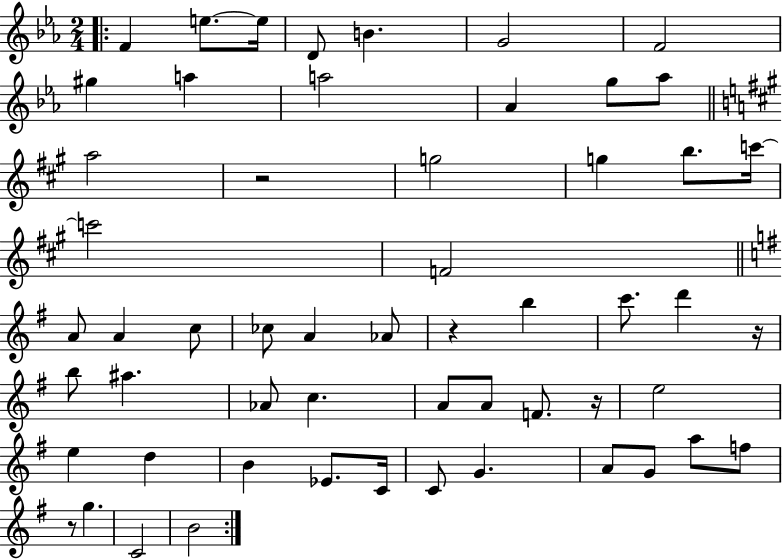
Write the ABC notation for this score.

X:1
T:
M:2/4
L:1/8
K:Eb
|: F2 =e3/2- =e/2 | D =B3 | G4 | F4 |
^g2 =a2 | =a4 | A2 g a ||
K:A
a4 | z4 | =g4 | =g2 b3/2 =c'/2- |
=c'4 | =F4 ||
K:G
A A2 c | _c A2 _A | z2 b2 | c'3/2 d'2 z/2 |
b ^a3 | _A c3 | A A =F3/2 z/2 | e4 |
e2 d2 | B2 _E3/2 C/2 | C G3 | A G a =f |
z g3 | C4 | B4 :|